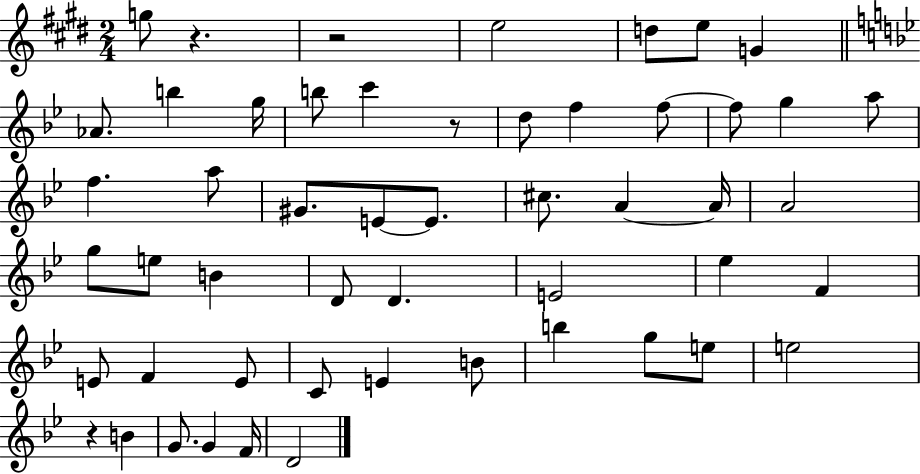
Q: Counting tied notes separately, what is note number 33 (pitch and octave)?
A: F4